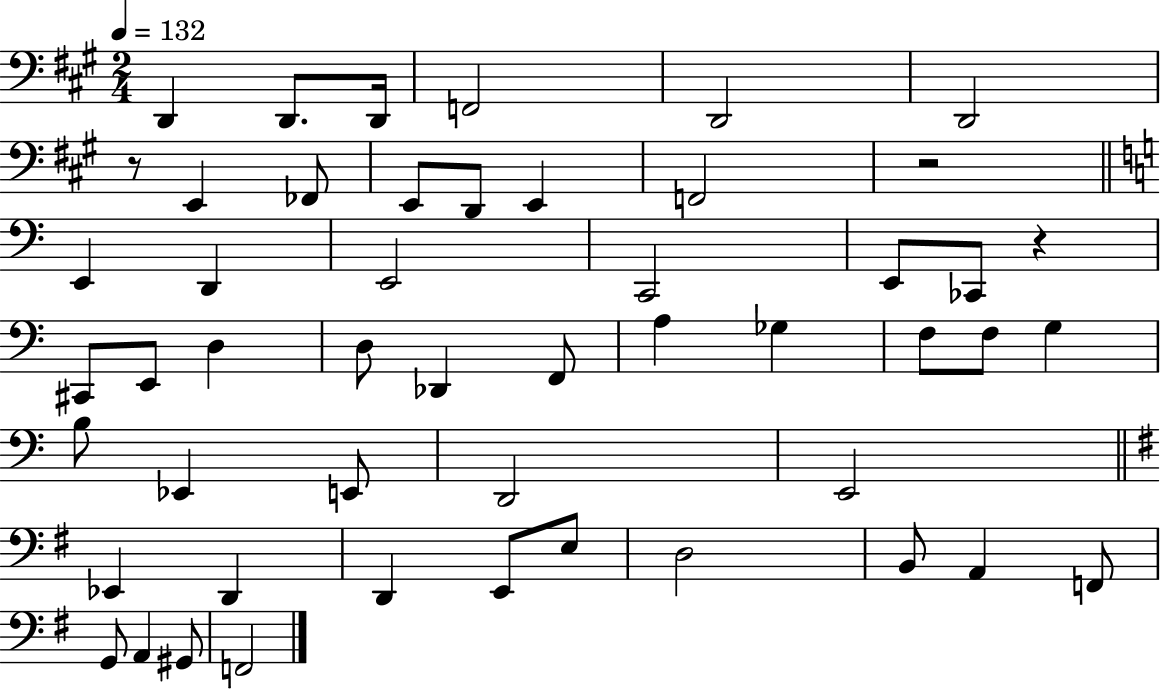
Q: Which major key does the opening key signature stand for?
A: A major